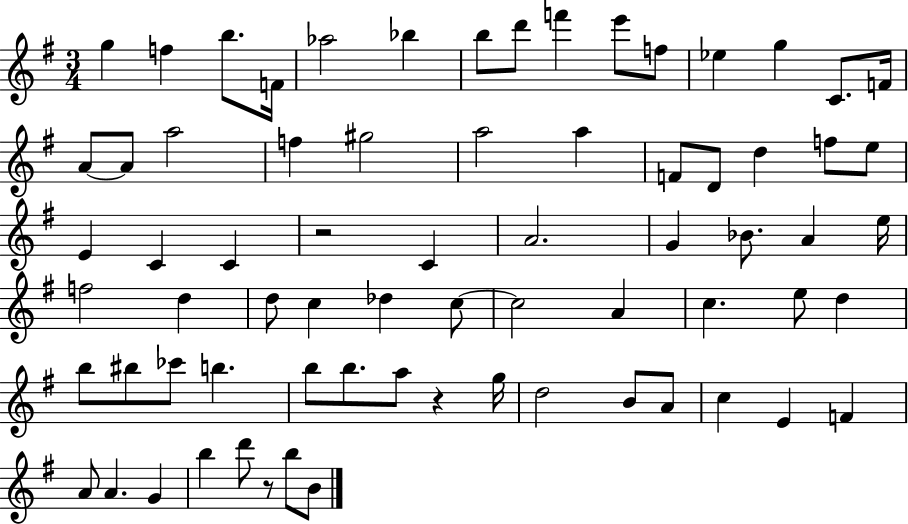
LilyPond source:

{
  \clef treble
  \numericTimeSignature
  \time 3/4
  \key g \major
  g''4 f''4 b''8. f'16 | aes''2 bes''4 | b''8 d'''8 f'''4 e'''8 f''8 | ees''4 g''4 c'8. f'16 | \break a'8~ a'8 a''2 | f''4 gis''2 | a''2 a''4 | f'8 d'8 d''4 f''8 e''8 | \break e'4 c'4 c'4 | r2 c'4 | a'2. | g'4 bes'8. a'4 e''16 | \break f''2 d''4 | d''8 c''4 des''4 c''8~ | c''2 a'4 | c''4. e''8 d''4 | \break b''8 bis''8 ces'''8 b''4. | b''8 b''8. a''8 r4 g''16 | d''2 b'8 a'8 | c''4 e'4 f'4 | \break a'8 a'4. g'4 | b''4 d'''8 r8 b''8 b'8 | \bar "|."
}